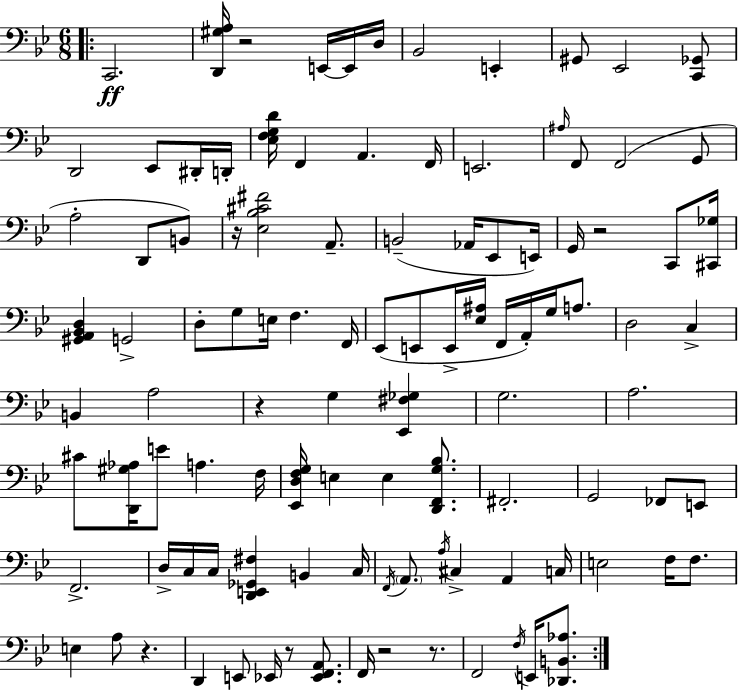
X:1
T:
M:6/8
L:1/8
K:Bb clef=bass
|: !ff!C,,6 | [D,,^G,A,]/2 z4 =E,,/2- =E,,/2 D,/2 | B,,4 .=E,,2 | ^G,, E,,4 [C,,_G,,] |
D,,4 E,, .^D,,/2 .=D,,/2 | [E,F,G,D]/2 F,,2 A,,3 F,,/2 | =E,,6 | {^A,/2} F,, (F,,4 G,, |
.A,4 D,, =B,,) | z/2 [E,B,^C^F]4 !tenuto!A,,3/2 | (!tenuto!=B,,4 _A,,/2 E,, =E,,/2) | G,,/2 z4 C,, [^C,,_G,]/2 |
[^G,,A,,B,,D,]2 !accent!=G,,4 | .D, G, =E,/2 F,3 F,,/2 | (E,, =E,, !accent!=E,,/2 [_E,^A,]/2 F,,/2 .=A,,/2) G,/2 =A,3/2 | D,4 !accent!C,2 |
=B,,2 A,4 | z2 G,2 [E,,^F,_G,]2 | G,6 | A,6 |
^C [D,,^G,_A,]/2 =E =A,3 F,/2 | [E,,D,F,G,]/2 =E,2 =E,2 [D,,F,,G,B,]3/2 | .^F,,6 | G,,4 _F,, =E,, |
!accent!F,,6 | !accent!D,/2 C,/2 C,/2 [D,,=E,,_G,,^F,]2 =B,,2 C,/2 | {/F,,/2} A,,3/2 {/A,/2} !accent!^C,2 A,,2 =C,/2 | =E,4 F,/2 F,3/2 |
=E,2 A, z3 | D,,2 =E,, _E,,/2 z [_E,,F,,A,,]3/2 | F,,/2 z4 z3/2 | F,,4 {/F,/2} =E,,/2 [_D,,=B,,_A,]3/2 :|